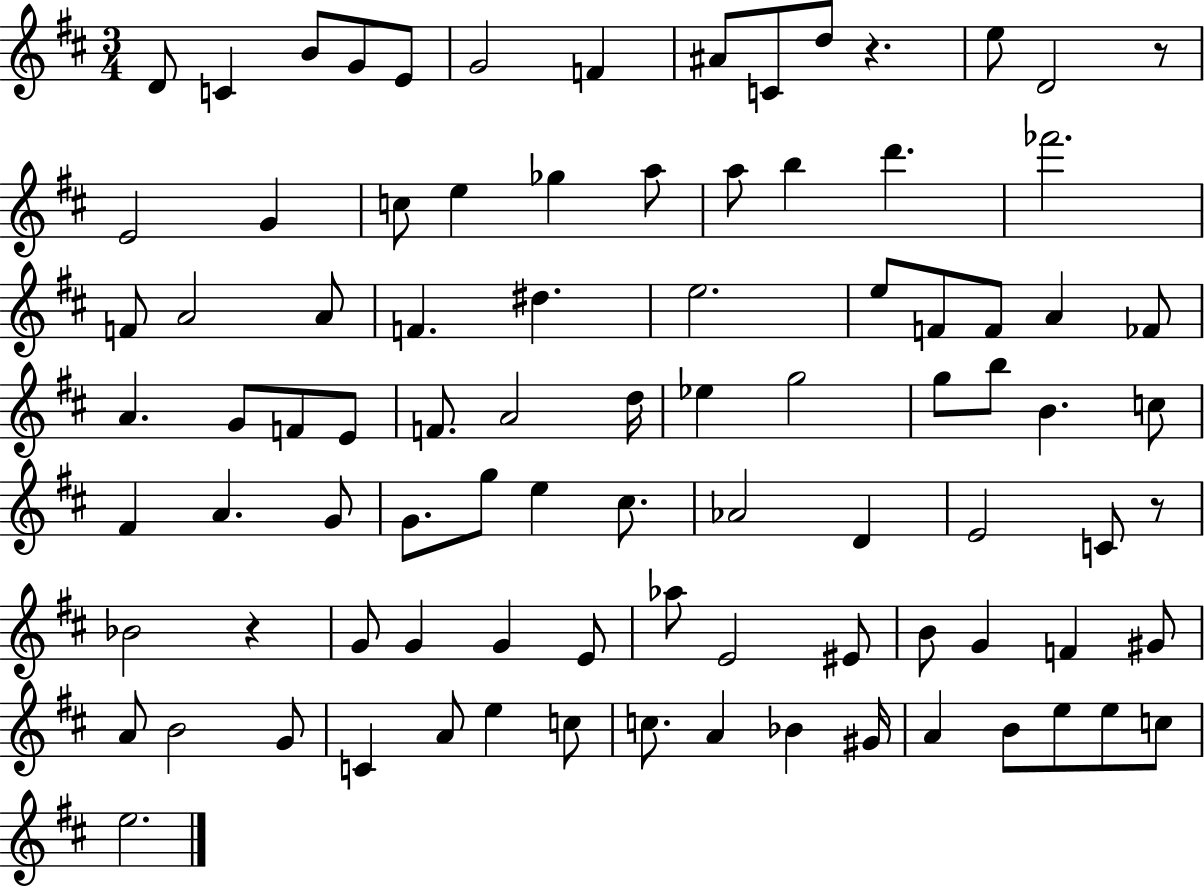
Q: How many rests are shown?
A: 4